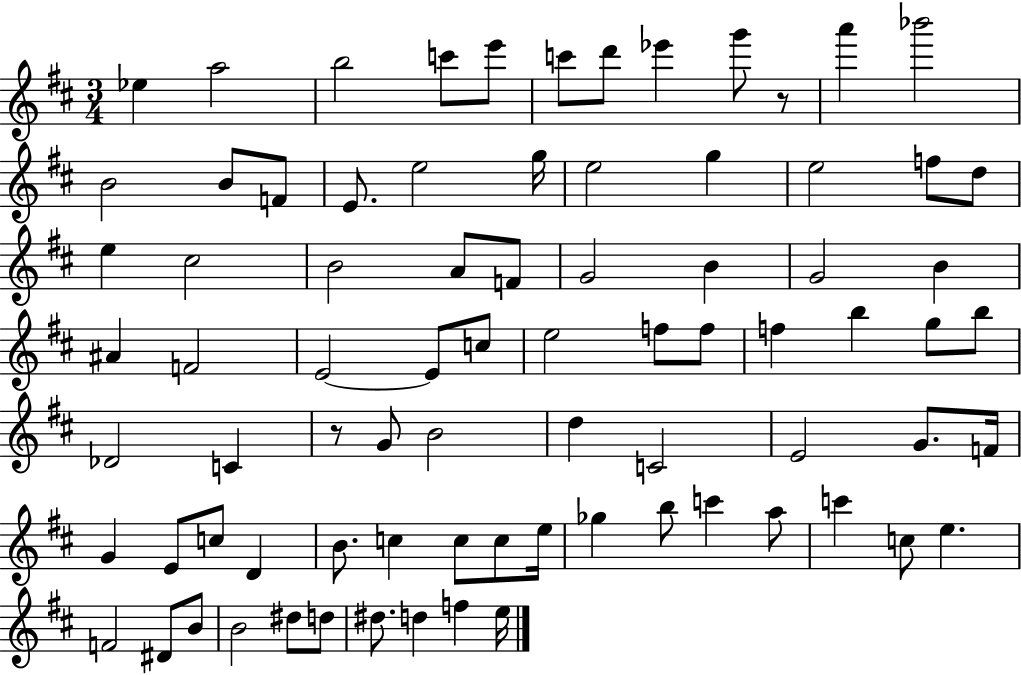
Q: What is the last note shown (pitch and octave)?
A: E5